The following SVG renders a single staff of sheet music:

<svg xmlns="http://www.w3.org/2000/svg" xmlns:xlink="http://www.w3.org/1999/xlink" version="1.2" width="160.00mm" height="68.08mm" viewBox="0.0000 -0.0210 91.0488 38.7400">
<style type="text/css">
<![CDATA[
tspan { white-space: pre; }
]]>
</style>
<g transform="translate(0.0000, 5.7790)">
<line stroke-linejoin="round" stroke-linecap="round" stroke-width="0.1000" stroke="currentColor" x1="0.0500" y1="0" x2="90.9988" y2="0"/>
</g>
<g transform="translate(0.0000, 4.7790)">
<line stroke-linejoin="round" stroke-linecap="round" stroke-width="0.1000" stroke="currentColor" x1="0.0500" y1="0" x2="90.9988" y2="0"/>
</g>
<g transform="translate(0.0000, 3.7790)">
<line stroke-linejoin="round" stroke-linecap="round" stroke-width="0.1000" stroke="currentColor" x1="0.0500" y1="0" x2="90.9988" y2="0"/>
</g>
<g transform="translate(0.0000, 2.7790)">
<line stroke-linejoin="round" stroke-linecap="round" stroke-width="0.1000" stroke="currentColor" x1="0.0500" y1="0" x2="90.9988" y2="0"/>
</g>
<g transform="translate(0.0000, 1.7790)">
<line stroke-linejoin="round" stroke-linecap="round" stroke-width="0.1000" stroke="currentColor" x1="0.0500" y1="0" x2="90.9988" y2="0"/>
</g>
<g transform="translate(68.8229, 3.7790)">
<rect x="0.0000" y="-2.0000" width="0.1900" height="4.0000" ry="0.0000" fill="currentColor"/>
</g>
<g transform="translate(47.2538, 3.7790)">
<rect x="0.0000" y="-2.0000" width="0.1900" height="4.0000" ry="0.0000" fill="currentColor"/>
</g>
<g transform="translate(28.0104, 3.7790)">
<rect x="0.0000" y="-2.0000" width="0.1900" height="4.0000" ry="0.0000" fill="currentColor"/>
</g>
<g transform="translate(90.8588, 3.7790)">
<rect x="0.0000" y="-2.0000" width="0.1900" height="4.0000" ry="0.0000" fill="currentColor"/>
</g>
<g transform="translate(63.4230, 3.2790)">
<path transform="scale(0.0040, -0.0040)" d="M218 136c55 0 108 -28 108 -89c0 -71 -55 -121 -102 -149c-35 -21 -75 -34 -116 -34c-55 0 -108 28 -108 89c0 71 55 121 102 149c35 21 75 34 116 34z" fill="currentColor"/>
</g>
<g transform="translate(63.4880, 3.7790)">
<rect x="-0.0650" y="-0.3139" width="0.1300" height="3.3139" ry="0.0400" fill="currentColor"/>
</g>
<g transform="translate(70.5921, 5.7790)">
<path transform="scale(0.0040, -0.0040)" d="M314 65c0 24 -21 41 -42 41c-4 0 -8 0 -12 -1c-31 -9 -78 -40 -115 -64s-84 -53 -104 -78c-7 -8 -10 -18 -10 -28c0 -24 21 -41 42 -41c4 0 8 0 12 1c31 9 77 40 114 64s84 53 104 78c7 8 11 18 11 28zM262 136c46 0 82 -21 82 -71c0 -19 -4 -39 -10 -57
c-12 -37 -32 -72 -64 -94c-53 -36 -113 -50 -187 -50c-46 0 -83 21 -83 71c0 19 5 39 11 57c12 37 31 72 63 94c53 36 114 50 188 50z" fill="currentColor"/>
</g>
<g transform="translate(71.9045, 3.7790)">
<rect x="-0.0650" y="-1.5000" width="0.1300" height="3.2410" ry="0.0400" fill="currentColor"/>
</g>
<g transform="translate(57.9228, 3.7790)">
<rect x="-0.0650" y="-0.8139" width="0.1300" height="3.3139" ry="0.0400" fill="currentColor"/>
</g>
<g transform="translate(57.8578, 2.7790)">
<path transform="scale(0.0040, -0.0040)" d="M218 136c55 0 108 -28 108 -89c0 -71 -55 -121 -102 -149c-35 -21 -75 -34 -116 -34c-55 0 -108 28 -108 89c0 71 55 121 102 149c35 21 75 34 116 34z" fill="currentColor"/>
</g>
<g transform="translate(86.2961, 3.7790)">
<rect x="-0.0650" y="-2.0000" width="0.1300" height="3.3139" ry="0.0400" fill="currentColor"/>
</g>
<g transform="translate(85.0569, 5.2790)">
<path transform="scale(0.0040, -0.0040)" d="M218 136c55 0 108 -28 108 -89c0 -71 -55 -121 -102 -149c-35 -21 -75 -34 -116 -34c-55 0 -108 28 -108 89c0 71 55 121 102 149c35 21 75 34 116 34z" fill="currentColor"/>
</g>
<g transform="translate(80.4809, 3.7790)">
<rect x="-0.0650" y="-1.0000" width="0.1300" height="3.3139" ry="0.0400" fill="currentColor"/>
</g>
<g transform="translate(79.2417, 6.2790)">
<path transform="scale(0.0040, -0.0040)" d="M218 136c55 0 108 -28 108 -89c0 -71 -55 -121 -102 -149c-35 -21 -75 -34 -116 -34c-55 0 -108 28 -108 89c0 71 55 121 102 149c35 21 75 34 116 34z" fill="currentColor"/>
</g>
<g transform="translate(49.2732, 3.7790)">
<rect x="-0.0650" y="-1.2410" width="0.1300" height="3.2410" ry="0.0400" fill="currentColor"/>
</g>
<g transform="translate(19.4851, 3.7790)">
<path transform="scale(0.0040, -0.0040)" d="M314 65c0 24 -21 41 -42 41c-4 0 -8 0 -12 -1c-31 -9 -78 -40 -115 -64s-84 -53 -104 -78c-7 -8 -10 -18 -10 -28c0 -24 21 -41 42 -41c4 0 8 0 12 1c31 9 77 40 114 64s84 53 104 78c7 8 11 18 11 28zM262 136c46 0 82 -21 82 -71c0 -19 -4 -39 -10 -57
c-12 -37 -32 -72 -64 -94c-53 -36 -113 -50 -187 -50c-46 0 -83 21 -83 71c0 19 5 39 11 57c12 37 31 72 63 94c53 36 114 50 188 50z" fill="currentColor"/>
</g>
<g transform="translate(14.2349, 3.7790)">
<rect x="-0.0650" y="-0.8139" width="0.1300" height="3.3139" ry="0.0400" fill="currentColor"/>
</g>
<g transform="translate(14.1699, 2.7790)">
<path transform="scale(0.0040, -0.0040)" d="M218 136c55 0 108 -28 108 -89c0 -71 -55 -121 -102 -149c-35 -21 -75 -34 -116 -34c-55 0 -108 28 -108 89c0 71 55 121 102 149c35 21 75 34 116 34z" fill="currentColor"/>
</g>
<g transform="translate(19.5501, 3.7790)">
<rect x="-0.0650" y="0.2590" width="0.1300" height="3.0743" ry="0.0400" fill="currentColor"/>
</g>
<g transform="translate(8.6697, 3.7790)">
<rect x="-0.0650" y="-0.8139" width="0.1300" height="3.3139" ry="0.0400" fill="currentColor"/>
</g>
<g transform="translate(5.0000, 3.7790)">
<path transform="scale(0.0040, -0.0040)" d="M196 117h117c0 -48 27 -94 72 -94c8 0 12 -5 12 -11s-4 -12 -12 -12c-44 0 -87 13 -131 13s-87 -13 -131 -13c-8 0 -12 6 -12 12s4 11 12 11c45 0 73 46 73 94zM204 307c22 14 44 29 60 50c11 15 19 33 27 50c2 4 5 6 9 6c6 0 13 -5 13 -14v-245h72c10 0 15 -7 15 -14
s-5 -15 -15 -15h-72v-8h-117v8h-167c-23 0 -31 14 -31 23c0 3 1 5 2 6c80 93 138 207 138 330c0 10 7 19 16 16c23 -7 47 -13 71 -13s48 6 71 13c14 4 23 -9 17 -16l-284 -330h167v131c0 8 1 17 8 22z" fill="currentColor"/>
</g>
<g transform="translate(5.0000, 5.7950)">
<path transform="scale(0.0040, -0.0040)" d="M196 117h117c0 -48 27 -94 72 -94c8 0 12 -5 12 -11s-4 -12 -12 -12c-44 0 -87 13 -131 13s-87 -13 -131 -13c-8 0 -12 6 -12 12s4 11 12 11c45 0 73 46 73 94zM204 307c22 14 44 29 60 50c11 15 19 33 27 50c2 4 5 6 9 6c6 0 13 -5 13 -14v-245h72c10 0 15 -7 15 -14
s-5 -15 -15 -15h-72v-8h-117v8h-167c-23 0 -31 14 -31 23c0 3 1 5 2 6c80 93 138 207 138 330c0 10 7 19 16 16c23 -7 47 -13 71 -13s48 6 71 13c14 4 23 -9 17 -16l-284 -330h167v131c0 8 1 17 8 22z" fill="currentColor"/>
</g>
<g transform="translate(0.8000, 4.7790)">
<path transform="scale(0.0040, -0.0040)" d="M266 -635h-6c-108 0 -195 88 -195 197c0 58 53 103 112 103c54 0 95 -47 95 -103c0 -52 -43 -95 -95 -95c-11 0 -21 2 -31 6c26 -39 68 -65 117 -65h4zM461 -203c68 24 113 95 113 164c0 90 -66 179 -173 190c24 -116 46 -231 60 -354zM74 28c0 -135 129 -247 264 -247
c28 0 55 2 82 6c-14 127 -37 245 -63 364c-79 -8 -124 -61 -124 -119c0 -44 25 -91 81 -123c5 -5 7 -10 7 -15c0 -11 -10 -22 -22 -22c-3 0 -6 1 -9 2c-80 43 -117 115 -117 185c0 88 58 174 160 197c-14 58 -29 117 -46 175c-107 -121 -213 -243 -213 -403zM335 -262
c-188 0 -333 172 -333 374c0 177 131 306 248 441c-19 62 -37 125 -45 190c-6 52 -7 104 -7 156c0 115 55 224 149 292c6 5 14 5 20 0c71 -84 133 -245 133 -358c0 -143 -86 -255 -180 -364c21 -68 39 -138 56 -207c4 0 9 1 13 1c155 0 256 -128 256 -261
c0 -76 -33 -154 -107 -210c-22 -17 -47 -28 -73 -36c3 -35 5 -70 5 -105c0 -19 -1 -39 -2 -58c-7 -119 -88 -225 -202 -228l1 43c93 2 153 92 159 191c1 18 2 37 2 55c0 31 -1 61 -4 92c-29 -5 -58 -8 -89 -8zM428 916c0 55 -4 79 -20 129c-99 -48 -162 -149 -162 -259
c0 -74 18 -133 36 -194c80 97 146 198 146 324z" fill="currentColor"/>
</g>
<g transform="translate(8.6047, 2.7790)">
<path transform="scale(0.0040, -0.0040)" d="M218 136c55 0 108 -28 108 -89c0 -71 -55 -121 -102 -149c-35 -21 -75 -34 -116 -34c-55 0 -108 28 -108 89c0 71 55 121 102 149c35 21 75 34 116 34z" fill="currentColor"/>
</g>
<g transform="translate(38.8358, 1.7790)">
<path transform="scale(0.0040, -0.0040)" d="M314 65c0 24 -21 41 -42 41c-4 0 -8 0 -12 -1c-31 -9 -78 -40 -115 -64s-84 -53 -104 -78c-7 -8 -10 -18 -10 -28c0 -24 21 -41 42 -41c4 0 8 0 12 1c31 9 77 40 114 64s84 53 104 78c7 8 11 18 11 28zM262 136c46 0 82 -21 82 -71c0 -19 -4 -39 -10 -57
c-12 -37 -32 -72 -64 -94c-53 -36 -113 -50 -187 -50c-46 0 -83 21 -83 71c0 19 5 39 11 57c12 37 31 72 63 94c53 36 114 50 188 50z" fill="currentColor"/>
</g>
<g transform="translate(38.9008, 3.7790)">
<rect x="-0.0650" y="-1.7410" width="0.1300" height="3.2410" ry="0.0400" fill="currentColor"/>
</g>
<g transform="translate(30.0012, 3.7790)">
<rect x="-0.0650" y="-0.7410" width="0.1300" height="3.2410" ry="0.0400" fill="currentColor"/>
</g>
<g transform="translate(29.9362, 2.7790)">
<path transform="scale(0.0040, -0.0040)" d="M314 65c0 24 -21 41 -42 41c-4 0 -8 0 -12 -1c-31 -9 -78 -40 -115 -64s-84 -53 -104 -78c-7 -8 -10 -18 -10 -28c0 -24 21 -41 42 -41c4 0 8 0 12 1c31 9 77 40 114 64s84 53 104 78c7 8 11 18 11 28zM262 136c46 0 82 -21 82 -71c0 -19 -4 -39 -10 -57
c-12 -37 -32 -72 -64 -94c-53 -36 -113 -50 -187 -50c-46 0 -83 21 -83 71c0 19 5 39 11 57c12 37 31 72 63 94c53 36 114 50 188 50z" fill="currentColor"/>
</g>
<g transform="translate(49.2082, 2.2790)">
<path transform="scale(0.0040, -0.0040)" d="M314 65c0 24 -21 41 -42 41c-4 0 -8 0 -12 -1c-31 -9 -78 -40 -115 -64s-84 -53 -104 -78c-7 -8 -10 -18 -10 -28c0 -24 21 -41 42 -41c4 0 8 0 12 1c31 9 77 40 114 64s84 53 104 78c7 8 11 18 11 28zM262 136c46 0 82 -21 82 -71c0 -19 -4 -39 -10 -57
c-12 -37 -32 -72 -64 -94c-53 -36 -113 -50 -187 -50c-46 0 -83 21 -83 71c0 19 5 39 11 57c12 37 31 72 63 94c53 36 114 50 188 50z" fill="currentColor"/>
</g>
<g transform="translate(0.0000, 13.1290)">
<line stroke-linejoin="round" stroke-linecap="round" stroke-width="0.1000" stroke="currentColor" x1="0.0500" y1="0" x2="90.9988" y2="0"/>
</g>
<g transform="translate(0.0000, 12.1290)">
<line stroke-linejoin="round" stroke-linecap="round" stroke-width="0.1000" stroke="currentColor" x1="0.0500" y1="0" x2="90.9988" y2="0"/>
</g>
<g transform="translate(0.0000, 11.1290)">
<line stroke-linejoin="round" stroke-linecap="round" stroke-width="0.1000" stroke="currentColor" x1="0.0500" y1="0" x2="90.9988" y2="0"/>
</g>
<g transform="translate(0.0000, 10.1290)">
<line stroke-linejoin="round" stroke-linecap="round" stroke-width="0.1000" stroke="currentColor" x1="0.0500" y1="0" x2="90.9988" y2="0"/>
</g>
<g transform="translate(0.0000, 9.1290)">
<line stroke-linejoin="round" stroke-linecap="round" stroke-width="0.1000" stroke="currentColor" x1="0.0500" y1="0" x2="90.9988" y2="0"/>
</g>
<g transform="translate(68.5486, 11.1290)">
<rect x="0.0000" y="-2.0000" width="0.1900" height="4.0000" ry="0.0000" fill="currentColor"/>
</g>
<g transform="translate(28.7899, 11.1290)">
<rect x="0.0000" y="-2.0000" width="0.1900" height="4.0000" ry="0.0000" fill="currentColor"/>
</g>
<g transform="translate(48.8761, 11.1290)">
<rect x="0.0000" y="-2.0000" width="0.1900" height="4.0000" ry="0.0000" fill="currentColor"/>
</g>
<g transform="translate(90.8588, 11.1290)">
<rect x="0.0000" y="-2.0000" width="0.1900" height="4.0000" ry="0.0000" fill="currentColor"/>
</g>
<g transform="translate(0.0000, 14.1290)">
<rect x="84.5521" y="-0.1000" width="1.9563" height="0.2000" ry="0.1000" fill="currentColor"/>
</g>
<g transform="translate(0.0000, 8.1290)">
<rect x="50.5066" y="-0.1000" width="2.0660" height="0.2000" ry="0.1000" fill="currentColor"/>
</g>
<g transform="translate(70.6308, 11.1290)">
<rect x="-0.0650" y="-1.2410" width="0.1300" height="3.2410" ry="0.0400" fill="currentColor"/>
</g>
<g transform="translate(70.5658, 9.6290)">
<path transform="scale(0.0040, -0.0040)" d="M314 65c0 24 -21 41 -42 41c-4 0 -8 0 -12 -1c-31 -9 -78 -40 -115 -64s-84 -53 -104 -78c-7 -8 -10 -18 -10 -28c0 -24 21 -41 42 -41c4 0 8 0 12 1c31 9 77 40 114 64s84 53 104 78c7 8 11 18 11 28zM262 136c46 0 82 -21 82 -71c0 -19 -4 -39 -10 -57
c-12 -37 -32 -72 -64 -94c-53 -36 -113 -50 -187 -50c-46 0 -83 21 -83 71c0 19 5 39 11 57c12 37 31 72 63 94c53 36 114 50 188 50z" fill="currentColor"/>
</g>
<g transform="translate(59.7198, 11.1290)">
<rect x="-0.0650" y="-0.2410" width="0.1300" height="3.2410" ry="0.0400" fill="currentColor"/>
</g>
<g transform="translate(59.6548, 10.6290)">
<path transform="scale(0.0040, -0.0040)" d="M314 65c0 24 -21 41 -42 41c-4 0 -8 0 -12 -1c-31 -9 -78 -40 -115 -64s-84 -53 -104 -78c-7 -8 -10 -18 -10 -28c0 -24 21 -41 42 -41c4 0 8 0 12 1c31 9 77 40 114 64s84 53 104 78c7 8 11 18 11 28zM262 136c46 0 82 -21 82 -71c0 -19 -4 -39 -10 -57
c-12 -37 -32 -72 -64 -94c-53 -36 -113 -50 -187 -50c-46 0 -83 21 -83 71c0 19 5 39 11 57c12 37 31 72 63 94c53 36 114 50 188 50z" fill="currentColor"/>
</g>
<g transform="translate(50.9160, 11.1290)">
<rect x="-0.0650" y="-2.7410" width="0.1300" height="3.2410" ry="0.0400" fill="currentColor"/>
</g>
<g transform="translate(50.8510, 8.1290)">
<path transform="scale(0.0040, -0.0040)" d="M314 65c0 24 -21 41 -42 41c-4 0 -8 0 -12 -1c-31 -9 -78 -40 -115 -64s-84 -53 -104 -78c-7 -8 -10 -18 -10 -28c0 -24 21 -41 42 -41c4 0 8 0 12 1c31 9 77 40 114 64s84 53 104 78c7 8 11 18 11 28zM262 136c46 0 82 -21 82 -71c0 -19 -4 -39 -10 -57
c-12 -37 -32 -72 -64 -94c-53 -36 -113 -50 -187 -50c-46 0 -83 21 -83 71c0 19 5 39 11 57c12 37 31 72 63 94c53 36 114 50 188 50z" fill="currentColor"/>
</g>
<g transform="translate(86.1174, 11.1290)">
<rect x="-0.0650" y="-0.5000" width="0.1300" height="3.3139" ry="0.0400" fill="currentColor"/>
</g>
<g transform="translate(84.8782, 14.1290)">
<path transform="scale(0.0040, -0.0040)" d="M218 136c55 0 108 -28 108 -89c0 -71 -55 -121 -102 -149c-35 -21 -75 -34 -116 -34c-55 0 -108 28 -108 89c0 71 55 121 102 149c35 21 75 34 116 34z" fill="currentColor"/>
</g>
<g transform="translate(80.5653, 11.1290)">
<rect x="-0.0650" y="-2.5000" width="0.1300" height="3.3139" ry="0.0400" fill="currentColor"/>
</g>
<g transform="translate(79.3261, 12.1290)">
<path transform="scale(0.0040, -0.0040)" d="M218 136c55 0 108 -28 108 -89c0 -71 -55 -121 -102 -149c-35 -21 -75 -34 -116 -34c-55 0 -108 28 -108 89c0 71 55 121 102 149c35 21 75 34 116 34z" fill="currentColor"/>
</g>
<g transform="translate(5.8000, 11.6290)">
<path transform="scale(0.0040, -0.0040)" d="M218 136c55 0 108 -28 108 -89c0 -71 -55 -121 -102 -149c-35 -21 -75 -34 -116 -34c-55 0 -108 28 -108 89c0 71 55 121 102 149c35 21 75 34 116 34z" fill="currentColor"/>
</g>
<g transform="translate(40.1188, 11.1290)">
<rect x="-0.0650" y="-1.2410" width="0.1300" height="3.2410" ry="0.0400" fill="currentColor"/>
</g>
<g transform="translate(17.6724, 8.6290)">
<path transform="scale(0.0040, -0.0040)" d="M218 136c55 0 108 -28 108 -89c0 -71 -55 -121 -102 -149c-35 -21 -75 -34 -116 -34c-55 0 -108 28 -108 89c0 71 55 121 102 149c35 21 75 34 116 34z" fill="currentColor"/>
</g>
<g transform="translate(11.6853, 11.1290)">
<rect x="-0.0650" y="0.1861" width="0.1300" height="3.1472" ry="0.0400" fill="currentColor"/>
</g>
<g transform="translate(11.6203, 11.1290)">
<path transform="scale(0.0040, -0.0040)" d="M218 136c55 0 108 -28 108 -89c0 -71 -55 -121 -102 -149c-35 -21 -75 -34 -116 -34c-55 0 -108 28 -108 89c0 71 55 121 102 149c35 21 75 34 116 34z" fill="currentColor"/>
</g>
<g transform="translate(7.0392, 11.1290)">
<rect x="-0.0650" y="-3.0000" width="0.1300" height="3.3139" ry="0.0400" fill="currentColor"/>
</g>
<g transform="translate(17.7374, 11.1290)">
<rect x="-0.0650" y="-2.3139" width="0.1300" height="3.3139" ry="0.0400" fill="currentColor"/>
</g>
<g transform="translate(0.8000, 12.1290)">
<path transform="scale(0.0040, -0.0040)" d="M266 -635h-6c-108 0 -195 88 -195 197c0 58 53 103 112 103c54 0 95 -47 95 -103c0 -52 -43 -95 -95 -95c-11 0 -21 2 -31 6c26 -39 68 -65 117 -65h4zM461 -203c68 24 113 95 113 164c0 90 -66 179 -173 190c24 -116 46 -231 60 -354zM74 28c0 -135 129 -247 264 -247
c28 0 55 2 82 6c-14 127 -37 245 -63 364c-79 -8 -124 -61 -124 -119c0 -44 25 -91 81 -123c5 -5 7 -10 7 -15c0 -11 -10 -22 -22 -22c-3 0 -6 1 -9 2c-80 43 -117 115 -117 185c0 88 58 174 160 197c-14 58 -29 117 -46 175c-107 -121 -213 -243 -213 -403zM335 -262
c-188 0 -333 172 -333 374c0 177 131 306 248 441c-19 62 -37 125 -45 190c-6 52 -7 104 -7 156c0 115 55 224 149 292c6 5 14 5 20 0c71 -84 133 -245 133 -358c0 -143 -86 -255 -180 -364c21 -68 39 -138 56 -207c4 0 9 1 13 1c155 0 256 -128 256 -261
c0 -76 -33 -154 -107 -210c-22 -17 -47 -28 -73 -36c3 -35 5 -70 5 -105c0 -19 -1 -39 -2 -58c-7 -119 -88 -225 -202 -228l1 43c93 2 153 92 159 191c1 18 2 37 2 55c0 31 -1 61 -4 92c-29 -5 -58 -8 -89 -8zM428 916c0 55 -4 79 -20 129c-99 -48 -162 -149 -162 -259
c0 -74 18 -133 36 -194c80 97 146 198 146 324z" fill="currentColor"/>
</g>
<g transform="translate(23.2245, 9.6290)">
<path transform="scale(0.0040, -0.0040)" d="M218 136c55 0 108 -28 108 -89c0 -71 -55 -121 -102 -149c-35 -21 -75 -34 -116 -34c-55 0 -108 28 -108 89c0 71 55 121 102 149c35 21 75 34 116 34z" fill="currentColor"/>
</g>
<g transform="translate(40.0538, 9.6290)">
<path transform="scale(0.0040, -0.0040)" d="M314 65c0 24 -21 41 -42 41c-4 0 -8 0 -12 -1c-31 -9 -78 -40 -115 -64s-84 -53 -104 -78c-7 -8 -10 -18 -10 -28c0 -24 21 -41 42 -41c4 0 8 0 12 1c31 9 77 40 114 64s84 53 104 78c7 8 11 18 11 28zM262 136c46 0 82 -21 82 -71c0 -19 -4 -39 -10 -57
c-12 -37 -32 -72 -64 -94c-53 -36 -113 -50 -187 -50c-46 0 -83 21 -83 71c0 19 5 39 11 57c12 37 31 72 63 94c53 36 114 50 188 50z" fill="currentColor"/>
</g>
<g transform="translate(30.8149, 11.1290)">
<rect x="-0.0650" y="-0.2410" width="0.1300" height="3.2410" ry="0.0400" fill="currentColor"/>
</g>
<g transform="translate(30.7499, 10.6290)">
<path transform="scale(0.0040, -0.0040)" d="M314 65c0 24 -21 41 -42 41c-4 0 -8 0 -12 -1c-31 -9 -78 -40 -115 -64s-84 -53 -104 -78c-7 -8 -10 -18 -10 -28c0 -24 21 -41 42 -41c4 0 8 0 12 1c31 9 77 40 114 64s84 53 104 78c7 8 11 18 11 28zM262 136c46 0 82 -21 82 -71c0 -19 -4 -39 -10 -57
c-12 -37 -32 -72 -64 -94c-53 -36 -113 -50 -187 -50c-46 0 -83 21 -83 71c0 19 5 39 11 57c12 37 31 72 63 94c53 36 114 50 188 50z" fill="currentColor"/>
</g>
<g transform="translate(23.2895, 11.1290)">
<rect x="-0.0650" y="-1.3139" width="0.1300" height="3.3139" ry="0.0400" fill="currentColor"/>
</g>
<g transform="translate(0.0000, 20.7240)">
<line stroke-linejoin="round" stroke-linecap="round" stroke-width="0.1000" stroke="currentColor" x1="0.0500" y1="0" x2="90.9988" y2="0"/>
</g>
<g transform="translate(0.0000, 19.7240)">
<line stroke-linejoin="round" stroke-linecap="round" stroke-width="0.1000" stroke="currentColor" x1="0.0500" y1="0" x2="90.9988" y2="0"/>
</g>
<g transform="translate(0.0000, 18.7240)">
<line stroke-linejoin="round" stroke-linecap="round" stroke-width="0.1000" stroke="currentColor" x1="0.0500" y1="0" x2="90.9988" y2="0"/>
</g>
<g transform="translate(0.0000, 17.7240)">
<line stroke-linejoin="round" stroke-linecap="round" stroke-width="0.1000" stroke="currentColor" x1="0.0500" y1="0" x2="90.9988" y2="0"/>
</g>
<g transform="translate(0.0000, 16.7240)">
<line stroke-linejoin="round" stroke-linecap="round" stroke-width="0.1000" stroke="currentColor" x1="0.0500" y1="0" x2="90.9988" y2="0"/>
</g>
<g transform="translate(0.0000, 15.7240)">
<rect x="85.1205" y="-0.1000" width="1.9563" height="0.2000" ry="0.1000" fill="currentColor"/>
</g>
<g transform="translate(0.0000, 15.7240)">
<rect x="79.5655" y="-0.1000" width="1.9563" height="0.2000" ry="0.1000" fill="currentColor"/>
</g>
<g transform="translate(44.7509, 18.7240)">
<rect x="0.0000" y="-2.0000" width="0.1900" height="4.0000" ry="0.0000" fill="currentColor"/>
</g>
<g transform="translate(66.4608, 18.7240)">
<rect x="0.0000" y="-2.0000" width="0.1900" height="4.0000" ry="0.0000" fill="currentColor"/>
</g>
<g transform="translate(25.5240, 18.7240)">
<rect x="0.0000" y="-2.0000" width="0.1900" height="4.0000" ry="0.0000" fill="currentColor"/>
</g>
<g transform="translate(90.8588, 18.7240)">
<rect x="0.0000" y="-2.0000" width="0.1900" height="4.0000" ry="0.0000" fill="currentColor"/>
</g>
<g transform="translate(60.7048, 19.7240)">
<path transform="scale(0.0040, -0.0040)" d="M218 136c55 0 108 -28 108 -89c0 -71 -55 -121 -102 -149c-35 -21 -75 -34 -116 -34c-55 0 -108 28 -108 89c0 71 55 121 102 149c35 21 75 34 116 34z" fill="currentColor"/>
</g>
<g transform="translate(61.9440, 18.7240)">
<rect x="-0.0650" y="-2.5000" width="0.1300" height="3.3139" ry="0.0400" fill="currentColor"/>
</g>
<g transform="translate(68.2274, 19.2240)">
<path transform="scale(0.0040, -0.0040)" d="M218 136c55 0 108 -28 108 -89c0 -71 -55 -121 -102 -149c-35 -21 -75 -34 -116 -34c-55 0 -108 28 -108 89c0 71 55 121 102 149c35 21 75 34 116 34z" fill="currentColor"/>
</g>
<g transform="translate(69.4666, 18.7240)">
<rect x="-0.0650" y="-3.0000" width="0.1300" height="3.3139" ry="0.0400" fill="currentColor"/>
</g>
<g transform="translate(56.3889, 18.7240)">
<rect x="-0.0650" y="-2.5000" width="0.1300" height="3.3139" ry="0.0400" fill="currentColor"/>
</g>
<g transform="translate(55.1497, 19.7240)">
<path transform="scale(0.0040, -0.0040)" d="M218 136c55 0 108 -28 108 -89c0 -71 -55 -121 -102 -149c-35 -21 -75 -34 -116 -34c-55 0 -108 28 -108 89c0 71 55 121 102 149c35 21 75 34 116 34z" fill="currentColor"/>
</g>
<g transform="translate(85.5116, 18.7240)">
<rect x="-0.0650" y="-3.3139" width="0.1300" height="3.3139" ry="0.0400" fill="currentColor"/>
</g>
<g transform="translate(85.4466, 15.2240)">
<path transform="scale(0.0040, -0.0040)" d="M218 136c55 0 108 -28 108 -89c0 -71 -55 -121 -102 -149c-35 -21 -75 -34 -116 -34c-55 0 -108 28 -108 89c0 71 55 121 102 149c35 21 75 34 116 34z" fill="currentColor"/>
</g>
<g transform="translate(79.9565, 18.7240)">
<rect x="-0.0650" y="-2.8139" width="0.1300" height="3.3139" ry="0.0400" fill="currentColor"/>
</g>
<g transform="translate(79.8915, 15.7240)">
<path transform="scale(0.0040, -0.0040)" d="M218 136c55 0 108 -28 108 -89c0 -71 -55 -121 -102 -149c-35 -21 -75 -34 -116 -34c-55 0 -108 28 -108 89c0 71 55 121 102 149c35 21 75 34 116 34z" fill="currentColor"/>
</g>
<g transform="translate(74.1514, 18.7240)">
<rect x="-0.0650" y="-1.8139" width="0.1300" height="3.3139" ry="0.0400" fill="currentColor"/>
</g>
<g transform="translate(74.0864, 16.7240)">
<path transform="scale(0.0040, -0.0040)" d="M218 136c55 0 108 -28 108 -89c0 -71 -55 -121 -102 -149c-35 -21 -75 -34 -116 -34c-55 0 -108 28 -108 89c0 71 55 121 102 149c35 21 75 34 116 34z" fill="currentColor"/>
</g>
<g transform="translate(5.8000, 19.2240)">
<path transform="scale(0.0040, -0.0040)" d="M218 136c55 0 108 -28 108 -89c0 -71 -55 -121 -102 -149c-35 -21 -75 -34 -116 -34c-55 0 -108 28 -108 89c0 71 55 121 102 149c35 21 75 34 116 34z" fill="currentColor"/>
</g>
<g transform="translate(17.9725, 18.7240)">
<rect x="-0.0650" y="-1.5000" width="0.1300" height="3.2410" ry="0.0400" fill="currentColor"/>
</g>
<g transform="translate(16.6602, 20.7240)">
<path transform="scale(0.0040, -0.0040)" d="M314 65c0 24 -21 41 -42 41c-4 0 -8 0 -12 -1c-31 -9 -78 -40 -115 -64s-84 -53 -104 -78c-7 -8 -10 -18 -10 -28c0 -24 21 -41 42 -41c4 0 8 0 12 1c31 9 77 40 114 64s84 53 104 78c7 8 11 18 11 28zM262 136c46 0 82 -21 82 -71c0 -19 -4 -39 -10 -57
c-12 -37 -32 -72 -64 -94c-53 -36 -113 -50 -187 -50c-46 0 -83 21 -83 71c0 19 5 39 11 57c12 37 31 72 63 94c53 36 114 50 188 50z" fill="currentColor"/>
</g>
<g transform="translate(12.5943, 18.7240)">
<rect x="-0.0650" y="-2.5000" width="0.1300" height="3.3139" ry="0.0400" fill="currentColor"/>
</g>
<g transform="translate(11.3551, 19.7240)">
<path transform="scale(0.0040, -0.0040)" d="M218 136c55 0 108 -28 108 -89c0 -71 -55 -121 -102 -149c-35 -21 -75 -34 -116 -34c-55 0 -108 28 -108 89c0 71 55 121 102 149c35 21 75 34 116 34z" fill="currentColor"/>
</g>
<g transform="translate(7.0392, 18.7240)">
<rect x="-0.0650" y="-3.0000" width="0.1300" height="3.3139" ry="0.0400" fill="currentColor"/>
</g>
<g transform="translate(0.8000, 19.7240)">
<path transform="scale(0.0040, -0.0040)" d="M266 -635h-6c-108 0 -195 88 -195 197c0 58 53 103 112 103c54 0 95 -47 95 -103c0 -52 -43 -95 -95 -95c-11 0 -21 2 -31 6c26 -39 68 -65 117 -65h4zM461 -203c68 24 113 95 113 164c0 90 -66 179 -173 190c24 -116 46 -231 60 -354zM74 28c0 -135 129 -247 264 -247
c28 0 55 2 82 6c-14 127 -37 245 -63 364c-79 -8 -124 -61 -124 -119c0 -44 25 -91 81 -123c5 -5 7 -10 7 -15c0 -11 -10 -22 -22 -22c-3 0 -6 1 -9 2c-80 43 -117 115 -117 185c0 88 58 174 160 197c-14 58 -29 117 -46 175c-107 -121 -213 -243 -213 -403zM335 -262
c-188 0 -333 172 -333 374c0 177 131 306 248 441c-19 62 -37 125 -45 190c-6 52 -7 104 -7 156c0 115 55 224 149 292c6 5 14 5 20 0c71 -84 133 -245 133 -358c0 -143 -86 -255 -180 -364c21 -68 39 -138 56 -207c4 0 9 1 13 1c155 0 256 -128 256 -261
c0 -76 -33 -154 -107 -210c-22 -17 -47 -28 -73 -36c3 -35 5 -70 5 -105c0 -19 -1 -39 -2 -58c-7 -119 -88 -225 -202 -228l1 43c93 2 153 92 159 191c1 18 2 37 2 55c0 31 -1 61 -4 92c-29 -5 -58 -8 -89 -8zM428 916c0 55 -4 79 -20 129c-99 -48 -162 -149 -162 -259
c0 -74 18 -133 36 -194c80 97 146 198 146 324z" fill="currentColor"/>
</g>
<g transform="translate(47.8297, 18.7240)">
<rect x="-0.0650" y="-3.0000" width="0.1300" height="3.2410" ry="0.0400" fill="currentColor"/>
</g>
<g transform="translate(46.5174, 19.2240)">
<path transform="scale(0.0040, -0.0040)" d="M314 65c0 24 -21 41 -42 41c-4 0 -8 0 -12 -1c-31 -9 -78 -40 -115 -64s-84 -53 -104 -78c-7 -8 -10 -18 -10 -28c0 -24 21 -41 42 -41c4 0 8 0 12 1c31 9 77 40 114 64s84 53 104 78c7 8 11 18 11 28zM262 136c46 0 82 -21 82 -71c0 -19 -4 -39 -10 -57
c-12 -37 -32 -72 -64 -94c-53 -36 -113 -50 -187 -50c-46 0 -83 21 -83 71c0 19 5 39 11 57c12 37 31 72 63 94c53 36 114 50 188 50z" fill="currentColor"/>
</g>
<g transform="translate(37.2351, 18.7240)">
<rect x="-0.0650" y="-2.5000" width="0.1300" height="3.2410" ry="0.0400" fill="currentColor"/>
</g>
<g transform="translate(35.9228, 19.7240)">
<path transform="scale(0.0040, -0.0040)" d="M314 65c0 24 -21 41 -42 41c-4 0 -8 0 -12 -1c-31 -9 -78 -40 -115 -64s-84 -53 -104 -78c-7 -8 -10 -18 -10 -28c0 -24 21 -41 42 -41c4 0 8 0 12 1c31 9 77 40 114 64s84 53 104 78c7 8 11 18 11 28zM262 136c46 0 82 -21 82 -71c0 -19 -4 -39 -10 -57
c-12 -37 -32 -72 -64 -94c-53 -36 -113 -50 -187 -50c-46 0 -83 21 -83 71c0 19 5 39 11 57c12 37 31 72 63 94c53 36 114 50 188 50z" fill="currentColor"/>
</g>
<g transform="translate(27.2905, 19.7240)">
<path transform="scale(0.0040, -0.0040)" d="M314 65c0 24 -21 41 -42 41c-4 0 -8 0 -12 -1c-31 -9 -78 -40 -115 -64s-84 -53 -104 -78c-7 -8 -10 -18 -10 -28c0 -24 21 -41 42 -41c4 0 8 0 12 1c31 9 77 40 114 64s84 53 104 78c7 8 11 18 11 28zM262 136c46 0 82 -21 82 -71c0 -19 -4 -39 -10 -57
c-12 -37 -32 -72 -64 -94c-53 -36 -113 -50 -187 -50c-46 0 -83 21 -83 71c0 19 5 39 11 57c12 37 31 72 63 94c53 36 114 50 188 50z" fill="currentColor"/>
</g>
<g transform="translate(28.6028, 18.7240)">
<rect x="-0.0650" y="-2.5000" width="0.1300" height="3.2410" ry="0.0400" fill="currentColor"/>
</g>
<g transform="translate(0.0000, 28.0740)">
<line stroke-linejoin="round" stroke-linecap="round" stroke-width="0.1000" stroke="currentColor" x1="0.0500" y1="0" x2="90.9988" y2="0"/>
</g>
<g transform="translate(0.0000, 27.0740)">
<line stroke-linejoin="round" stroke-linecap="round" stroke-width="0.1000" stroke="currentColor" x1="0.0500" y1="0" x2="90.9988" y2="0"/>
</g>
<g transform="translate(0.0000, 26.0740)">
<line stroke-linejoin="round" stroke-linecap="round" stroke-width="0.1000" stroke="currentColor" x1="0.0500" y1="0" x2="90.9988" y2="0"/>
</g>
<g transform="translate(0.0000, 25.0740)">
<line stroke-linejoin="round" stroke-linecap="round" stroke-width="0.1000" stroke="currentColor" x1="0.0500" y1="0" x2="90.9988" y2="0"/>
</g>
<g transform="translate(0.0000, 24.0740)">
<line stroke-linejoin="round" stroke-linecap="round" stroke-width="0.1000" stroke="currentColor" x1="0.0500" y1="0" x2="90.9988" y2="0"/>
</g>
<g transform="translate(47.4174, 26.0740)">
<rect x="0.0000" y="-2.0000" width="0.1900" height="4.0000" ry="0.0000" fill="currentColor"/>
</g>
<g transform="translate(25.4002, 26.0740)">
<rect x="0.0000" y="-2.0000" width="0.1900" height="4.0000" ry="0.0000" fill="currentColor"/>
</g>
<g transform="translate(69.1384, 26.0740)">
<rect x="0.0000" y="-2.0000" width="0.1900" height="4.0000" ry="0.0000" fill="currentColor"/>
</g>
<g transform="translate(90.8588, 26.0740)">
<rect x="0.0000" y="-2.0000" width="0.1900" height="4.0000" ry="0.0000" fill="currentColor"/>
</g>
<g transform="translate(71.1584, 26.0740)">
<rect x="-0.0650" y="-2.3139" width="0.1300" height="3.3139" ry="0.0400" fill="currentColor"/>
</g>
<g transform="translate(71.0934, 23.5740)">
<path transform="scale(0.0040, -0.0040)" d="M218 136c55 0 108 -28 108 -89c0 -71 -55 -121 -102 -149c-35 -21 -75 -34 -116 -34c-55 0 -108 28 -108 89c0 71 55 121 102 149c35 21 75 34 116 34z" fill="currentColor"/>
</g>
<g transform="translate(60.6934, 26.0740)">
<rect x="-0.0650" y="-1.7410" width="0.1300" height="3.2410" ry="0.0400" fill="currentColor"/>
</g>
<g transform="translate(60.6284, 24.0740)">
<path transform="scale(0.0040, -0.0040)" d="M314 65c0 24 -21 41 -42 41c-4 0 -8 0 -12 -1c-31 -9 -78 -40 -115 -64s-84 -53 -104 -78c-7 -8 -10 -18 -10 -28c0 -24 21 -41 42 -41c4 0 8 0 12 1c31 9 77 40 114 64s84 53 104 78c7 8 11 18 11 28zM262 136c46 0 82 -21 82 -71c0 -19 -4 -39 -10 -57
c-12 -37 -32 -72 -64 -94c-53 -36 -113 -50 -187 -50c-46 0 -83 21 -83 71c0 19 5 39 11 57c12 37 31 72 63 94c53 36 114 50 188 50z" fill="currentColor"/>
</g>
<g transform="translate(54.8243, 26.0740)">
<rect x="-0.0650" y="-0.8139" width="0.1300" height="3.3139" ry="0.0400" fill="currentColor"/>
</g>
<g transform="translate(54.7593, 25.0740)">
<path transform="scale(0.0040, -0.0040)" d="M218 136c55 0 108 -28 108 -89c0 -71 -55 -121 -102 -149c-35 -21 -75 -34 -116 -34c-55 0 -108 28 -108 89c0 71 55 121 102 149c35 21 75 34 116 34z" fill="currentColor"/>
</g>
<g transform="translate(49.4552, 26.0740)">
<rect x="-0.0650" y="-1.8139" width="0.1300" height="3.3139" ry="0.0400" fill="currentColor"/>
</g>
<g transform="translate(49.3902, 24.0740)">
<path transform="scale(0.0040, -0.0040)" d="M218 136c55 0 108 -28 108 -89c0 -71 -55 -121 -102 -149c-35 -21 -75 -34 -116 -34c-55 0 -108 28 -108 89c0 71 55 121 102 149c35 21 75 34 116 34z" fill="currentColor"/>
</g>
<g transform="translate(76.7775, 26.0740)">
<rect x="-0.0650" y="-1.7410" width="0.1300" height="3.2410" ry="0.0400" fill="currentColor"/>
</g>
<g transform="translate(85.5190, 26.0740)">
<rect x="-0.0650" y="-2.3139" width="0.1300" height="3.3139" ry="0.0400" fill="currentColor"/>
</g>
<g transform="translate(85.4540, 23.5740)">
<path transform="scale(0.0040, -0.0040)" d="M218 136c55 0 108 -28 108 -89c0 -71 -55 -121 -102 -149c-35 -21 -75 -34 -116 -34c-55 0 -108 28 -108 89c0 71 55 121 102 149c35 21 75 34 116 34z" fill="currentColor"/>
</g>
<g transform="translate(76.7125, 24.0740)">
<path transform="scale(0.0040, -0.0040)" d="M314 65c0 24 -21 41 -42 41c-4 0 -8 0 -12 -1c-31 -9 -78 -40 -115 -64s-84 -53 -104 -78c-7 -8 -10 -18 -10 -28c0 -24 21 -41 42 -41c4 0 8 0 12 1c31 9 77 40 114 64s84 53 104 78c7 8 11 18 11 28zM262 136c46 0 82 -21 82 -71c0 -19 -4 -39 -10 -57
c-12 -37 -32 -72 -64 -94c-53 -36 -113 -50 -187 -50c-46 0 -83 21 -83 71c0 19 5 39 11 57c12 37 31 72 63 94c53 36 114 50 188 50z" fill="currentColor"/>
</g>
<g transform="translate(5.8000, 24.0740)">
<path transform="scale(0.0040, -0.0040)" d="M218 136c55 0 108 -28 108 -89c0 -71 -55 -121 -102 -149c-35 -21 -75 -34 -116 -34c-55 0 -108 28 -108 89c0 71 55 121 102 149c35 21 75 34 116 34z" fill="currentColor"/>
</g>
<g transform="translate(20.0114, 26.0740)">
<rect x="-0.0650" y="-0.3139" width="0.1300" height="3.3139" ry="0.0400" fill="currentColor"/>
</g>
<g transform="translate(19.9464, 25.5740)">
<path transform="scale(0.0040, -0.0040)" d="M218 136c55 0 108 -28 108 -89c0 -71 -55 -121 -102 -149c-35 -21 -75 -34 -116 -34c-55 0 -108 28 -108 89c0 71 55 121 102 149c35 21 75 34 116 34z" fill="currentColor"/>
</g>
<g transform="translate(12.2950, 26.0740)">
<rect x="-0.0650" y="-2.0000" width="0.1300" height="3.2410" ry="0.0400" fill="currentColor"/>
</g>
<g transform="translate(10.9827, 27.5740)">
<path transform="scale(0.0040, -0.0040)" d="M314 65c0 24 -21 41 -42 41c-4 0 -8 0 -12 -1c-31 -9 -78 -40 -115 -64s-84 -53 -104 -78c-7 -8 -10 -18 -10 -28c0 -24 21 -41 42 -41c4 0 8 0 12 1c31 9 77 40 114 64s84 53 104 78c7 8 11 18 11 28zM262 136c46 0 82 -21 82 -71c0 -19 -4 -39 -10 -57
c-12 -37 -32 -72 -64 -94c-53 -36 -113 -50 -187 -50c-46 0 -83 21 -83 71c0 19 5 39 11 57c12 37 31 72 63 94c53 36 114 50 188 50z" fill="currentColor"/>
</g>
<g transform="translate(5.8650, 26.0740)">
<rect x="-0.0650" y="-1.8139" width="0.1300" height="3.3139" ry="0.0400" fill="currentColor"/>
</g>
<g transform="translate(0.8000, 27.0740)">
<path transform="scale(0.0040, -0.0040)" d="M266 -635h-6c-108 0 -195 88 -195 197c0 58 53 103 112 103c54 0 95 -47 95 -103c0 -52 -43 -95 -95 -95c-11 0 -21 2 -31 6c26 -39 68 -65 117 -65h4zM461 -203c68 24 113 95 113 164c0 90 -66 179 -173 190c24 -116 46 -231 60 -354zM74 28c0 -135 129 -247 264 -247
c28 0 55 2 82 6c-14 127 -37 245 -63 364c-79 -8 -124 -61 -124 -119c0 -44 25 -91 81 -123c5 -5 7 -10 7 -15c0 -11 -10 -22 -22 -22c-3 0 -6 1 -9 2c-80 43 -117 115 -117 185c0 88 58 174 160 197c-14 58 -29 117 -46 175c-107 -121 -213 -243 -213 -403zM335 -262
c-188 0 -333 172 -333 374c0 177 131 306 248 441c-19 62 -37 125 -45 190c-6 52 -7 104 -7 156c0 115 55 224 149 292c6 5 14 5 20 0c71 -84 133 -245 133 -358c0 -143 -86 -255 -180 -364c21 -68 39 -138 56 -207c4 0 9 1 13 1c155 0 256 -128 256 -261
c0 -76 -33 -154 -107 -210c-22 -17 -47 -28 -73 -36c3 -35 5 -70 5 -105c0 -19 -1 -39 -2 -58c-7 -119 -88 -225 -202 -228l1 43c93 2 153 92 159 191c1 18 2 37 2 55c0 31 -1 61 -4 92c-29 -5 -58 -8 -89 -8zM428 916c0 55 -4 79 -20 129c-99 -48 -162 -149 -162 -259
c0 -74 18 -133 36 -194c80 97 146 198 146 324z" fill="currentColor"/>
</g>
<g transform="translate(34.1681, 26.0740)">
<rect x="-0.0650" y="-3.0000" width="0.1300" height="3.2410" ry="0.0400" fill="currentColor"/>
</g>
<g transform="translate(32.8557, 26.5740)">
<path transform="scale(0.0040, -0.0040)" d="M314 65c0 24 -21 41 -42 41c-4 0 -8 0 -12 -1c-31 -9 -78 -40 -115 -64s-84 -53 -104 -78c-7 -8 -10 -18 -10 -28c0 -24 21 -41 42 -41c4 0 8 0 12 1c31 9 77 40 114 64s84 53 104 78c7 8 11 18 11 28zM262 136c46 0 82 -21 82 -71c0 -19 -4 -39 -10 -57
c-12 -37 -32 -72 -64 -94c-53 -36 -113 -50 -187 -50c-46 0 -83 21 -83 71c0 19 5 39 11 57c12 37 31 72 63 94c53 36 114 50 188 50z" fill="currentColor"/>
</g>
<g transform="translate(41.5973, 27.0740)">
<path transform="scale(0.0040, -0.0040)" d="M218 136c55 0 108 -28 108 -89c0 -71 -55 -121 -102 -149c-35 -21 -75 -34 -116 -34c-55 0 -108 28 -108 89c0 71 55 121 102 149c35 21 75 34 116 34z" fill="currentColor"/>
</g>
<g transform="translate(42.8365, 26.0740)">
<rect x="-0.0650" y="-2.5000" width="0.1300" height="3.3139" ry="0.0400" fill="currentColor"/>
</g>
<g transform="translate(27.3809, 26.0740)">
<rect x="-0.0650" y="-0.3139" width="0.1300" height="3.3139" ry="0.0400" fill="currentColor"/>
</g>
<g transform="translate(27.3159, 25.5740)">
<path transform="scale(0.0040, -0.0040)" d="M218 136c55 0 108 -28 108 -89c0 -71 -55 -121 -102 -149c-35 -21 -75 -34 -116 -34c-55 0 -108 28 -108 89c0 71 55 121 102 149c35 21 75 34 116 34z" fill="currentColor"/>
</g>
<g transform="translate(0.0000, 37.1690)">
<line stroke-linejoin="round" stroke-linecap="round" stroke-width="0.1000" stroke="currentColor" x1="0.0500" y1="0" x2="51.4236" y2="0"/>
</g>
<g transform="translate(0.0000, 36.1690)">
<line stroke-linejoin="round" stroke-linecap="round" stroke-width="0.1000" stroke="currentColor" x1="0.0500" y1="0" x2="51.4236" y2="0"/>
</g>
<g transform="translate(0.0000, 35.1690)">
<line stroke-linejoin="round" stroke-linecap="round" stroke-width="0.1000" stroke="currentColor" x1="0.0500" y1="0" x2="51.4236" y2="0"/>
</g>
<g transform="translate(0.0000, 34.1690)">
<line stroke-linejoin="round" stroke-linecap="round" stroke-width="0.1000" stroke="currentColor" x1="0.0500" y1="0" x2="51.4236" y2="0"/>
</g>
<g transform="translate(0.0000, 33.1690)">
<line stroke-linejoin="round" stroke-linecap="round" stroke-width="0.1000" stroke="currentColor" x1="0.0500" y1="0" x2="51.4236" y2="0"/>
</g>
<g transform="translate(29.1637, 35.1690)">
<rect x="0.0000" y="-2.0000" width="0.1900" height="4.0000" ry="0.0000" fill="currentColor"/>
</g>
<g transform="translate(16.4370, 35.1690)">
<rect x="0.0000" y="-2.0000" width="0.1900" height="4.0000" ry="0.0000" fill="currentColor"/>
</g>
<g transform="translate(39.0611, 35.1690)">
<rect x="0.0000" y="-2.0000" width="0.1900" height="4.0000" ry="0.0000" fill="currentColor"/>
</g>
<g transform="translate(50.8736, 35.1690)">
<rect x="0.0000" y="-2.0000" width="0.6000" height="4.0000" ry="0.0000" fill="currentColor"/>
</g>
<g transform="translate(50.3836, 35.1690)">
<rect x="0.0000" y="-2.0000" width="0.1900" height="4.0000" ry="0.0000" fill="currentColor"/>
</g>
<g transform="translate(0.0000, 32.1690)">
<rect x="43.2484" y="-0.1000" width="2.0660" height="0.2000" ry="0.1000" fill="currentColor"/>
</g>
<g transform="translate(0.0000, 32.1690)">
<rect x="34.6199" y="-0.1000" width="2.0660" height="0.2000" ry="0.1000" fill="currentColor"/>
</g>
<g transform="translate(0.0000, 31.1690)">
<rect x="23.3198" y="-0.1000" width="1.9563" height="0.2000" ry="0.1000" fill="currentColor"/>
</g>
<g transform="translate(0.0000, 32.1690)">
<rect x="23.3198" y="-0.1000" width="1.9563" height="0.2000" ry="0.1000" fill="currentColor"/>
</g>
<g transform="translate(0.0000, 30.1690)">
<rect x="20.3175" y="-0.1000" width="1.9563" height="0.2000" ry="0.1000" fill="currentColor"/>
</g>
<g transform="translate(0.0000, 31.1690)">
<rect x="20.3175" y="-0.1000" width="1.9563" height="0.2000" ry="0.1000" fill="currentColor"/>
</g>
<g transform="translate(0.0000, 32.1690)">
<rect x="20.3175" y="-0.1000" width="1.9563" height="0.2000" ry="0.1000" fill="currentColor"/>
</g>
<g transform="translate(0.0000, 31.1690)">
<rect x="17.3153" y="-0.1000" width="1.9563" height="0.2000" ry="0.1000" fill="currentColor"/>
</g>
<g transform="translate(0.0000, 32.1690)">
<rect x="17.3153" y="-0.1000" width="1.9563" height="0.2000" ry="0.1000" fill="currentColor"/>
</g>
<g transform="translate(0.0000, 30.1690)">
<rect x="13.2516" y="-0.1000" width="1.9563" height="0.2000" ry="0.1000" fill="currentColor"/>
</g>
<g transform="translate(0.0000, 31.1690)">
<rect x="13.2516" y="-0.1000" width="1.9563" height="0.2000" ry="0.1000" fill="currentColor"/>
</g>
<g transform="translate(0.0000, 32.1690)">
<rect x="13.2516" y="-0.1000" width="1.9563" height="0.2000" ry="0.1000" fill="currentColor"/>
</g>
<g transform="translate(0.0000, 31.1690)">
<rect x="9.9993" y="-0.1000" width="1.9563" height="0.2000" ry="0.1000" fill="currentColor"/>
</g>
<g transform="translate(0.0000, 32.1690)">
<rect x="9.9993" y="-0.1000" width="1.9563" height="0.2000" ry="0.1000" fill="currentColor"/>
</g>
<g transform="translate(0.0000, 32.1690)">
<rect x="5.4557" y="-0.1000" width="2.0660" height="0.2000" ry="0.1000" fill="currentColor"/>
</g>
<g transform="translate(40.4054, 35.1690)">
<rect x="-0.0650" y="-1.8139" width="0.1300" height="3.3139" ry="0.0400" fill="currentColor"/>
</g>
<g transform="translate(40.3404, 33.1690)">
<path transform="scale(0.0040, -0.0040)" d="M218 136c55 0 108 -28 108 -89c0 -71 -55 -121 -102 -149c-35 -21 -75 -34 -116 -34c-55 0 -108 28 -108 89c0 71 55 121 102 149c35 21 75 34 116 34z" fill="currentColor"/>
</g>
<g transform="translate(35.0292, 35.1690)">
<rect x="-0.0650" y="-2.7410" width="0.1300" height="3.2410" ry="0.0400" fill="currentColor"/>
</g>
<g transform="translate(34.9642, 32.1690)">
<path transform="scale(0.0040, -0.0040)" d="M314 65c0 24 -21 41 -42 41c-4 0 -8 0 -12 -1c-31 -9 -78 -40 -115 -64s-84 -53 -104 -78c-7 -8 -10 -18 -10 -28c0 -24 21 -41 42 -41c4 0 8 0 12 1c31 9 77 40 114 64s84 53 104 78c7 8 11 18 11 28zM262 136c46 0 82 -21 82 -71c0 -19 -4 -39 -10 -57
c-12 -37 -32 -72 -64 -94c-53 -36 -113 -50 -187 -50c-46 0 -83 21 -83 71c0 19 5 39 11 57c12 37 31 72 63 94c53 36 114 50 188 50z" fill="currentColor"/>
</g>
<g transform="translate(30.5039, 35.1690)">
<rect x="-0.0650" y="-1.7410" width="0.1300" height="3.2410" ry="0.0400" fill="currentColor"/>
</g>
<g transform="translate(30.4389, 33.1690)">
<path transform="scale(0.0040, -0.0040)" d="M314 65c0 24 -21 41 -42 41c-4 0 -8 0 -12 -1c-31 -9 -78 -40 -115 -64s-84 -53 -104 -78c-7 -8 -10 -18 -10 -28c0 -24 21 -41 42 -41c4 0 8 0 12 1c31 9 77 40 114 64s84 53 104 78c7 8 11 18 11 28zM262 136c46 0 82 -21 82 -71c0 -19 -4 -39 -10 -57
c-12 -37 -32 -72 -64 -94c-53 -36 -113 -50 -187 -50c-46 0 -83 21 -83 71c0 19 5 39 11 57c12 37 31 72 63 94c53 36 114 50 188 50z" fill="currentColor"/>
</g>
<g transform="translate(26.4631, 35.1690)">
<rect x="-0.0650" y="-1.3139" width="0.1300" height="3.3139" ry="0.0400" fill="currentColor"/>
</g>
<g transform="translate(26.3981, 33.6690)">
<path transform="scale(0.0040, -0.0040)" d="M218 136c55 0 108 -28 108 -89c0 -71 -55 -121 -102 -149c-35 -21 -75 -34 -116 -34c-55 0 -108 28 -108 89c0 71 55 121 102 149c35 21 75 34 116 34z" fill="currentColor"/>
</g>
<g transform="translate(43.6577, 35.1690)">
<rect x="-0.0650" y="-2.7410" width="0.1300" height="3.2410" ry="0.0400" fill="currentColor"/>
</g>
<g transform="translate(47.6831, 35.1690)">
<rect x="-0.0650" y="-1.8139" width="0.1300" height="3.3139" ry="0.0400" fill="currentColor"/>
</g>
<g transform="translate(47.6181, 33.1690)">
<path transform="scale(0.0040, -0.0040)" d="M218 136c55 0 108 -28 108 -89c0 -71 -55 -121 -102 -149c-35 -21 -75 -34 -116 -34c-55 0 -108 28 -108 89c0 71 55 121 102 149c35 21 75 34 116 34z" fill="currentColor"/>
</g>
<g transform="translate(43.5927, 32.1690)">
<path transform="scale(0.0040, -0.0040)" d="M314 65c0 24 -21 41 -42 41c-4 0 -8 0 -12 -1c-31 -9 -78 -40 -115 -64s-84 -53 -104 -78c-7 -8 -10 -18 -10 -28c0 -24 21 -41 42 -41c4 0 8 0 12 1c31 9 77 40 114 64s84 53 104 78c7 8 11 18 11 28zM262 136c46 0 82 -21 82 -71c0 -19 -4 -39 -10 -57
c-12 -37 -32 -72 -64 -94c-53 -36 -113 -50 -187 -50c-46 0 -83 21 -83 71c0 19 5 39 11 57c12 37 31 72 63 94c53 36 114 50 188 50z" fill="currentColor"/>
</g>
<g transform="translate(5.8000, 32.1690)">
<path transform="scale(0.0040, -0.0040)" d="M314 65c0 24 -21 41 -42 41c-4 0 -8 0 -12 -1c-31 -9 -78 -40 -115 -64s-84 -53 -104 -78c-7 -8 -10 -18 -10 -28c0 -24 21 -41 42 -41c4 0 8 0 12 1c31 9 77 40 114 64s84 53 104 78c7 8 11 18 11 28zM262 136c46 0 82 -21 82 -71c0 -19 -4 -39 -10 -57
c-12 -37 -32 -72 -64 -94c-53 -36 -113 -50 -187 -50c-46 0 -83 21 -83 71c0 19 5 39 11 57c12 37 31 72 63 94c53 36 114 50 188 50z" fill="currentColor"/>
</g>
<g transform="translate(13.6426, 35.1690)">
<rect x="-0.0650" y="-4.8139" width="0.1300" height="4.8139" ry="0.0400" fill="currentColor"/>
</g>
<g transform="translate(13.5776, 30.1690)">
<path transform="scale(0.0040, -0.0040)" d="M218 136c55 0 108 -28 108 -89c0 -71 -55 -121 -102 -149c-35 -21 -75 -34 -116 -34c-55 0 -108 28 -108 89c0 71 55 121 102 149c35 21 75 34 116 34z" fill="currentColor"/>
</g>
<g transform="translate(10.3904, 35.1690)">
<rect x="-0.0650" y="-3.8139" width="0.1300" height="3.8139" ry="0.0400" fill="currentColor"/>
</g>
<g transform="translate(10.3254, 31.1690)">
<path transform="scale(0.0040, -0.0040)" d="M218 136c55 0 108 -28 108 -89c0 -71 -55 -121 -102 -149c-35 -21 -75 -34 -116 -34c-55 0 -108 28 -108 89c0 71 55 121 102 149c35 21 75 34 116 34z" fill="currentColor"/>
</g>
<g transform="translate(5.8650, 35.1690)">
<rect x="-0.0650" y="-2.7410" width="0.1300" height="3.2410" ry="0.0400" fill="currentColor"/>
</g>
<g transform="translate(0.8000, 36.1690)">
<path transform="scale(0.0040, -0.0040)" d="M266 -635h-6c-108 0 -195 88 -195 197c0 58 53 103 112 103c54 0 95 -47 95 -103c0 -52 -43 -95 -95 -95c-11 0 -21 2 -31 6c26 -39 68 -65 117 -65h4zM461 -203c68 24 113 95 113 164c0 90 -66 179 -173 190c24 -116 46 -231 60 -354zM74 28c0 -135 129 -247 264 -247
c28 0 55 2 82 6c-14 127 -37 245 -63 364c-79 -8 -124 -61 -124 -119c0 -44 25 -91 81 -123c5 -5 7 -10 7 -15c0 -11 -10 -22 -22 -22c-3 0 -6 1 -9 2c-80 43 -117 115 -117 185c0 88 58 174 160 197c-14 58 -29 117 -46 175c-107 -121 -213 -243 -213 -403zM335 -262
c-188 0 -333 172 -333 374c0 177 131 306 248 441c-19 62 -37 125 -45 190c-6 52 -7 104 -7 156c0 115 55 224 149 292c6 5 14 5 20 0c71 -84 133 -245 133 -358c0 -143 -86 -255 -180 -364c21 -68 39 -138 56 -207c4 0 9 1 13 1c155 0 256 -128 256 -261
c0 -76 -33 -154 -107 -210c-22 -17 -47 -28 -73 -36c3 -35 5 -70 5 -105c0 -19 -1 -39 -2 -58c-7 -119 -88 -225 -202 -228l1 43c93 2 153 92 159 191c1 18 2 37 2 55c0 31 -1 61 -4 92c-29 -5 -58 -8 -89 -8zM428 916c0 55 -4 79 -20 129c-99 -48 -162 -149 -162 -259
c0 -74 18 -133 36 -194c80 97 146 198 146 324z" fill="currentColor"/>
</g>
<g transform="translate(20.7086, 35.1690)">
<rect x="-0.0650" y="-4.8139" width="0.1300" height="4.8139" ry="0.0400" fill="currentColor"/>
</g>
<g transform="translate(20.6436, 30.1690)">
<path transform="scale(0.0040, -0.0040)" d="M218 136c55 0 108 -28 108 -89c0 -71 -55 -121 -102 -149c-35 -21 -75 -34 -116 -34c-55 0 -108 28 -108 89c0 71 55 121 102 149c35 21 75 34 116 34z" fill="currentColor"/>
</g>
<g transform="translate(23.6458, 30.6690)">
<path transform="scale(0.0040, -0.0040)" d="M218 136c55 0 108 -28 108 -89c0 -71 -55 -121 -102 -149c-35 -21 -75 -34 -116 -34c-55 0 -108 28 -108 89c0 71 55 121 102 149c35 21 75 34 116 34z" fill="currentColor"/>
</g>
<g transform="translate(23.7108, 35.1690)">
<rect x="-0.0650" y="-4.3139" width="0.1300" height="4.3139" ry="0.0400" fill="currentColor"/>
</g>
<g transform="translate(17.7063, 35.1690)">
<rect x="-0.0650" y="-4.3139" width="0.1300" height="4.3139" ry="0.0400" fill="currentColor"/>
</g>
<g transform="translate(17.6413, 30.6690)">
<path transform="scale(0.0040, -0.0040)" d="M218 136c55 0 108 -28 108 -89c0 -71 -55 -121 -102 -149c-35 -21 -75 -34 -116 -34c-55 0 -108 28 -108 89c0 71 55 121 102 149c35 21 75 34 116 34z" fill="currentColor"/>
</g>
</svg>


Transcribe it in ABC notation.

X:1
T:
M:4/4
L:1/8
K:C
d2 d2 B4 | d4 f4 | e4 d2 c2 | E4 D2 F2 |
A2 B2 g2 e2 | c4 e4 | a4 c4 | e4 G2 C2 |
A2 G2 E4 | G4 G4 | A4 G2 G2 | A2 f2 a2 b2 |
f2 F4 c2 | c2 A4 G2 | f2 d2 f4 | g2 f4 g2 |
a4 c'2 e'2 | d'2 e'2 d'2 e2 | f4 a4 | f2 a4 f2 |]